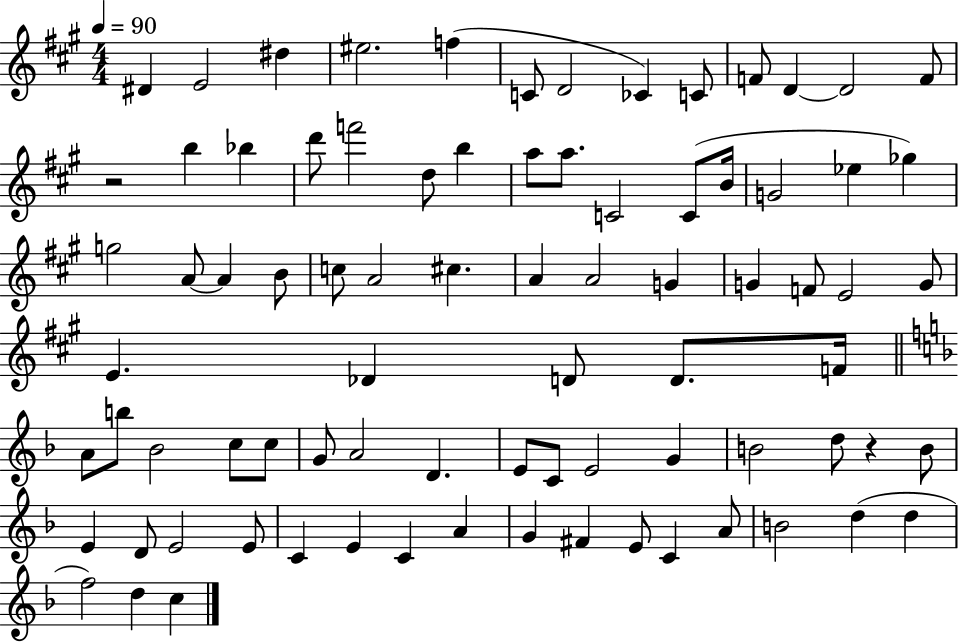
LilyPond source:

{
  \clef treble
  \numericTimeSignature
  \time 4/4
  \key a \major
  \tempo 4 = 90
  dis'4 e'2 dis''4 | eis''2. f''4( | c'8 d'2 ces'4) c'8 | f'8 d'4~ d'2 f'8 | \break r2 b''4 bes''4 | d'''8 f'''2 d''8 b''4 | a''8 a''8. c'2 c'8( b'16 | g'2 ees''4 ges''4) | \break g''2 a'8~ a'4 b'8 | c''8 a'2 cis''4. | a'4 a'2 g'4 | g'4 f'8 e'2 g'8 | \break e'4. des'4 d'8 d'8. f'16 | \bar "||" \break \key f \major a'8 b''8 bes'2 c''8 c''8 | g'8 a'2 d'4. | e'8 c'8 e'2 g'4 | b'2 d''8 r4 b'8 | \break e'4 d'8 e'2 e'8 | c'4 e'4 c'4 a'4 | g'4 fis'4 e'8 c'4 a'8 | b'2 d''4( d''4 | \break f''2) d''4 c''4 | \bar "|."
}